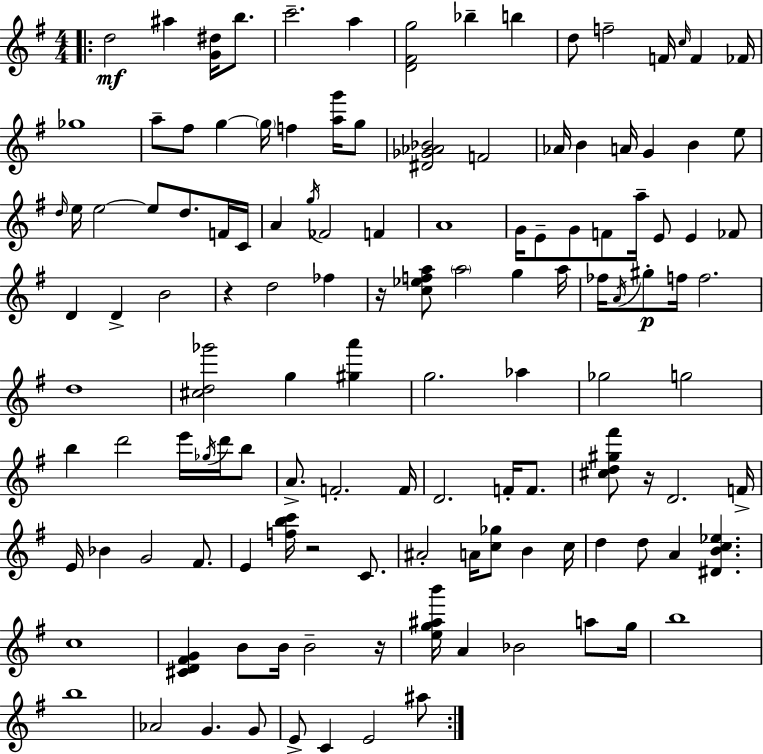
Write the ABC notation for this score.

X:1
T:
M:4/4
L:1/8
K:Em
|: !mf!d4 ^a2 [G^d]/2 b3/2 | !tenuto!c'6 a2 | [DFg]4 !tenuto!_b2 =b2 | d !tenuto!=f4 =F/2 {c/2} =F2 _F/2 |
_g8 | !tenuto!a f g2- g/2 =f2 [ag']/2 g | [^D_G_A_B]4 =F4 | _A/2 B2 =A/2 G2 B2 e |
{d/2} e/2 e4- e d3/2 =F/2 C/2 | A2 {/g/2} _F4 =F2 | A8 | G/2 !tenuto!E G =F !tenuto!a/2 E E2 _F |
D2 !accent!D2 B4 | z2 d4 _f2 | z/2 [c_e=fa] a4 g2 a/2 | _f/2 {/A/2} !p!.^g =f/2 =f6 |
d8 | [^cd_g']4 =g2 [^ga']2 | g6 _a2 | _g4 =g4 |
b2 d'4 e'/2 {/_g/2} d'/2 b | !accent!A3/2 .=F6 =F/2 | D6 .=F/2 =F3/2 | [^cd^gf'] z/2 D6 !accent!=F/2 |
E/2 _B2 G4 F3/2 | E2 [=fbc']/2 z4 C3/2 | .^A4 =A/2 [c_g] B2 c/2 | d2 d A2 [^DBc_e]3 |
c8 | [^CDFG]2 B B/2 !tenuto!B4 z/2 | [eg^ab']/2 =A2 _B4 =a g/2 | b8 |
b8 | _A4 G3 G | !accent!E C2 E4 ^a :|